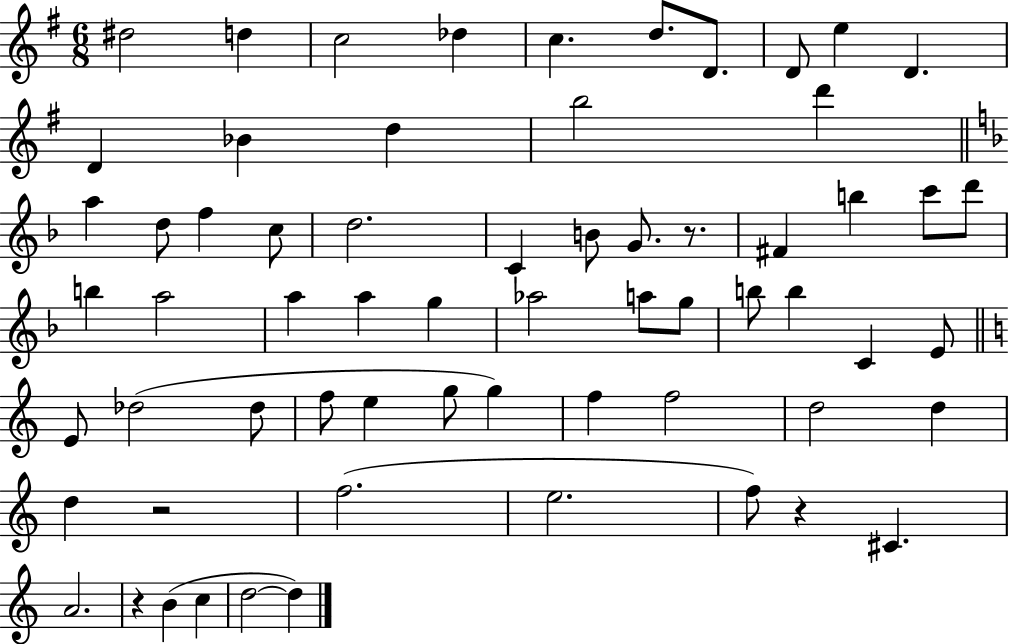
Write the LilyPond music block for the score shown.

{
  \clef treble
  \numericTimeSignature
  \time 6/8
  \key g \major
  dis''2 d''4 | c''2 des''4 | c''4. d''8. d'8. | d'8 e''4 d'4. | \break d'4 bes'4 d''4 | b''2 d'''4 | \bar "||" \break \key d \minor a''4 d''8 f''4 c''8 | d''2. | c'4 b'8 g'8. r8. | fis'4 b''4 c'''8 d'''8 | \break b''4 a''2 | a''4 a''4 g''4 | aes''2 a''8 g''8 | b''8 b''4 c'4 e'8 | \break \bar "||" \break \key c \major e'8 des''2( des''8 | f''8 e''4 g''8 g''4) | f''4 f''2 | d''2 d''4 | \break d''4 r2 | f''2.( | e''2. | f''8) r4 cis'4. | \break a'2. | r4 b'4( c''4 | d''2~ d''4) | \bar "|."
}